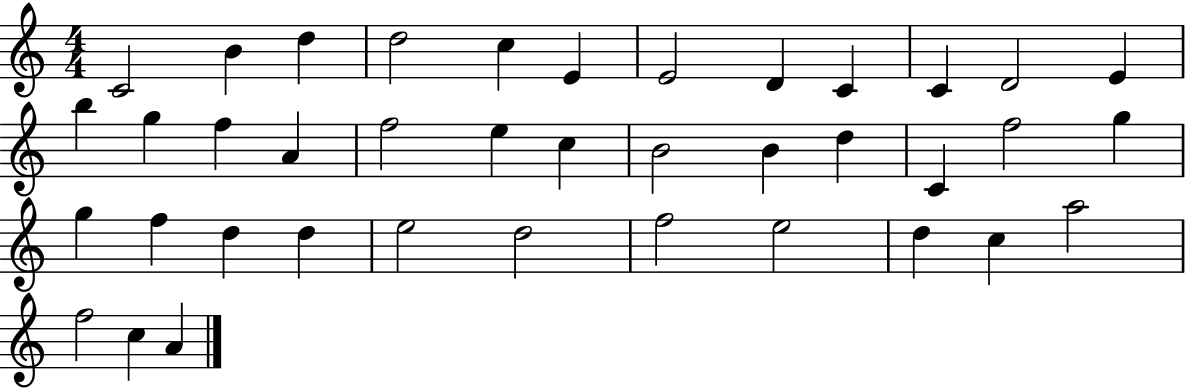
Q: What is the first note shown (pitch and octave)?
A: C4